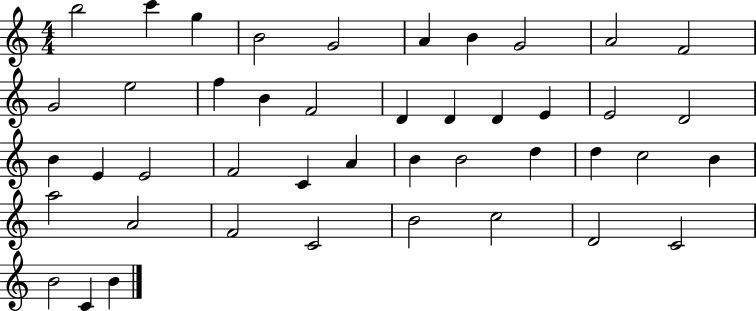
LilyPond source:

{
  \clef treble
  \numericTimeSignature
  \time 4/4
  \key c \major
  b''2 c'''4 g''4 | b'2 g'2 | a'4 b'4 g'2 | a'2 f'2 | \break g'2 e''2 | f''4 b'4 f'2 | d'4 d'4 d'4 e'4 | e'2 d'2 | \break b'4 e'4 e'2 | f'2 c'4 a'4 | b'4 b'2 d''4 | d''4 c''2 b'4 | \break a''2 a'2 | f'2 c'2 | b'2 c''2 | d'2 c'2 | \break b'2 c'4 b'4 | \bar "|."
}